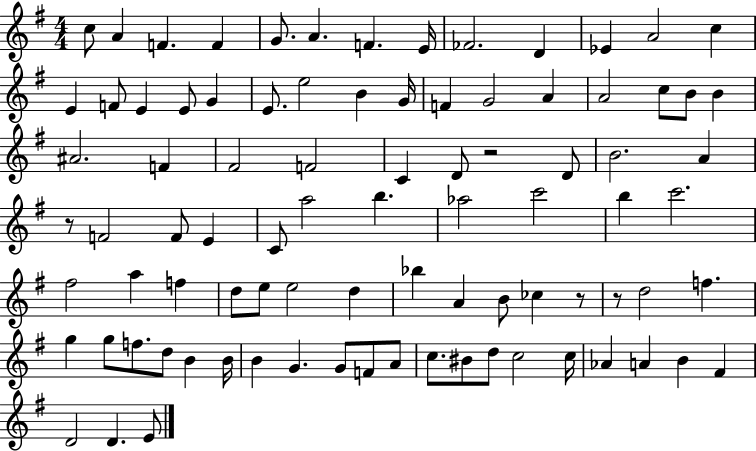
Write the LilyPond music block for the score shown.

{
  \clef treble
  \numericTimeSignature
  \time 4/4
  \key g \major
  c''8 a'4 f'4. f'4 | g'8. a'4. f'4. e'16 | fes'2. d'4 | ees'4 a'2 c''4 | \break e'4 f'8 e'4 e'8 g'4 | e'8. e''2 b'4 g'16 | f'4 g'2 a'4 | a'2 c''8 b'8 b'4 | \break ais'2. f'4 | fis'2 f'2 | c'4 d'8 r2 d'8 | b'2. a'4 | \break r8 f'2 f'8 e'4 | c'8 a''2 b''4. | aes''2 c'''2 | b''4 c'''2. | \break fis''2 a''4 f''4 | d''8 e''8 e''2 d''4 | bes''4 a'4 b'8 ces''4 r8 | r8 d''2 f''4. | \break g''4 g''8 f''8. d''8 b'4 b'16 | b'4 g'4. g'8 f'8 a'8 | c''8. bis'8 d''8 c''2 c''16 | aes'4 a'4 b'4 fis'4 | \break d'2 d'4. e'8 | \bar "|."
}